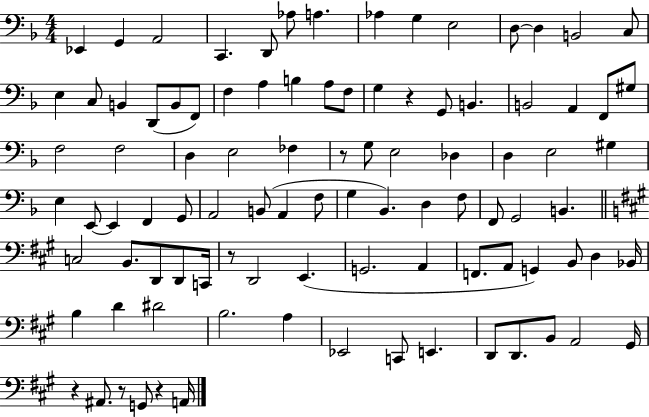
{
  \clef bass
  \numericTimeSignature
  \time 4/4
  \key f \major
  ees,4 g,4 a,2 | c,4. d,8 aes8 a4. | aes4 g4 e2 | d8~ d4 b,2 c8 | \break e4 c8 b,4 d,8( b,8 f,8) | f4 a4 b4 a8 f8 | g4 r4 g,8 b,4. | b,2 a,4 f,8 gis8 | \break f2 f2 | d4 e2 fes4 | r8 g8 e2 des4 | d4 e2 gis4 | \break e4 e,8~ e,4 f,4 g,8 | a,2 b,8( a,4 f8 | g4 bes,4.) d4 f8 | f,8 g,2 b,4. | \break \bar "||" \break \key a \major c2 b,8. d,8 d,8 c,16 | r8 d,2 e,4.( | g,2. a,4 | f,8. a,8 g,4) b,8 d4 bes,16 | \break b4 d'4 dis'2 | b2. a4 | ees,2 c,8 e,4. | d,8 d,8. b,8 a,2 gis,16 | \break r4 ais,8. r8 g,8 r4 a,16 | \bar "|."
}